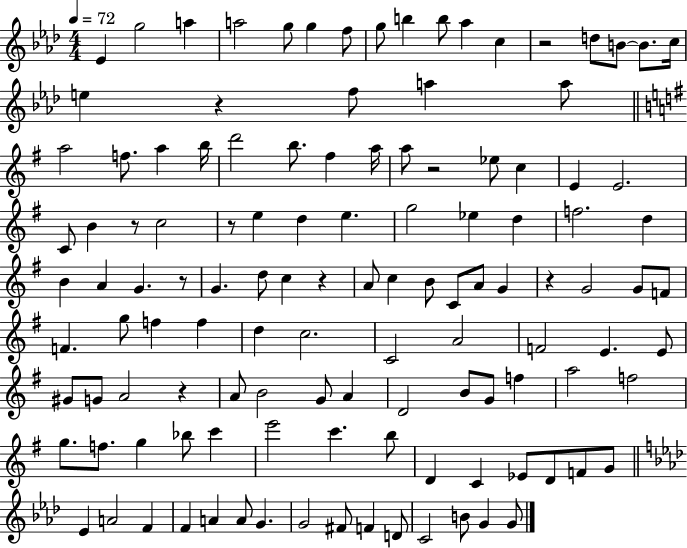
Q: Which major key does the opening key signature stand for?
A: Ab major